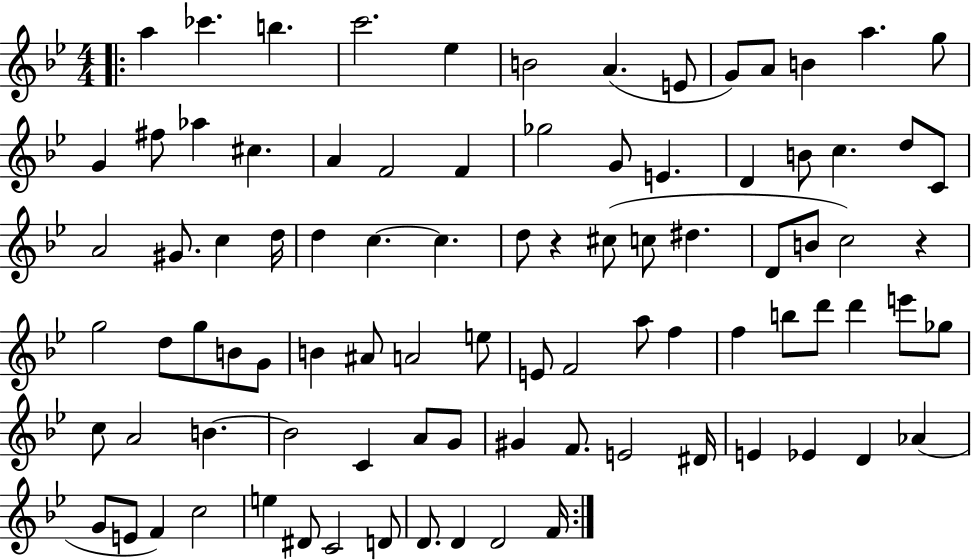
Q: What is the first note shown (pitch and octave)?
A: A5